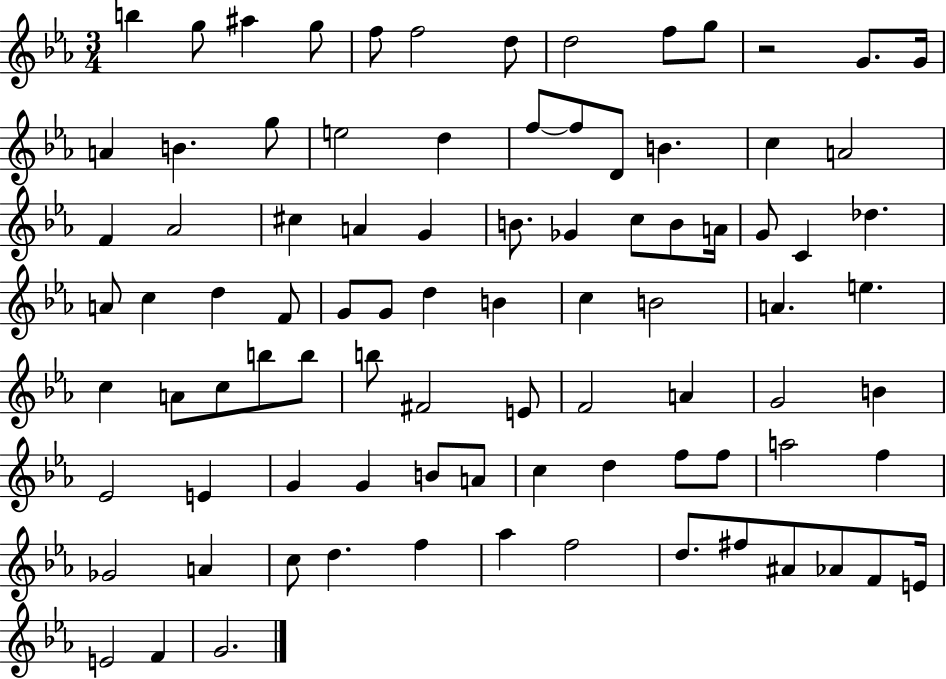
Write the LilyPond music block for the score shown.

{
  \clef treble
  \numericTimeSignature
  \time 3/4
  \key ees \major
  b''4 g''8 ais''4 g''8 | f''8 f''2 d''8 | d''2 f''8 g''8 | r2 g'8. g'16 | \break a'4 b'4. g''8 | e''2 d''4 | f''8~ f''8 d'8 b'4. | c''4 a'2 | \break f'4 aes'2 | cis''4 a'4 g'4 | b'8. ges'4 c''8 b'8 a'16 | g'8 c'4 des''4. | \break a'8 c''4 d''4 f'8 | g'8 g'8 d''4 b'4 | c''4 b'2 | a'4. e''4. | \break c''4 a'8 c''8 b''8 b''8 | b''8 fis'2 e'8 | f'2 a'4 | g'2 b'4 | \break ees'2 e'4 | g'4 g'4 b'8 a'8 | c''4 d''4 f''8 f''8 | a''2 f''4 | \break ges'2 a'4 | c''8 d''4. f''4 | aes''4 f''2 | d''8. fis''8 ais'8 aes'8 f'8 e'16 | \break e'2 f'4 | g'2. | \bar "|."
}